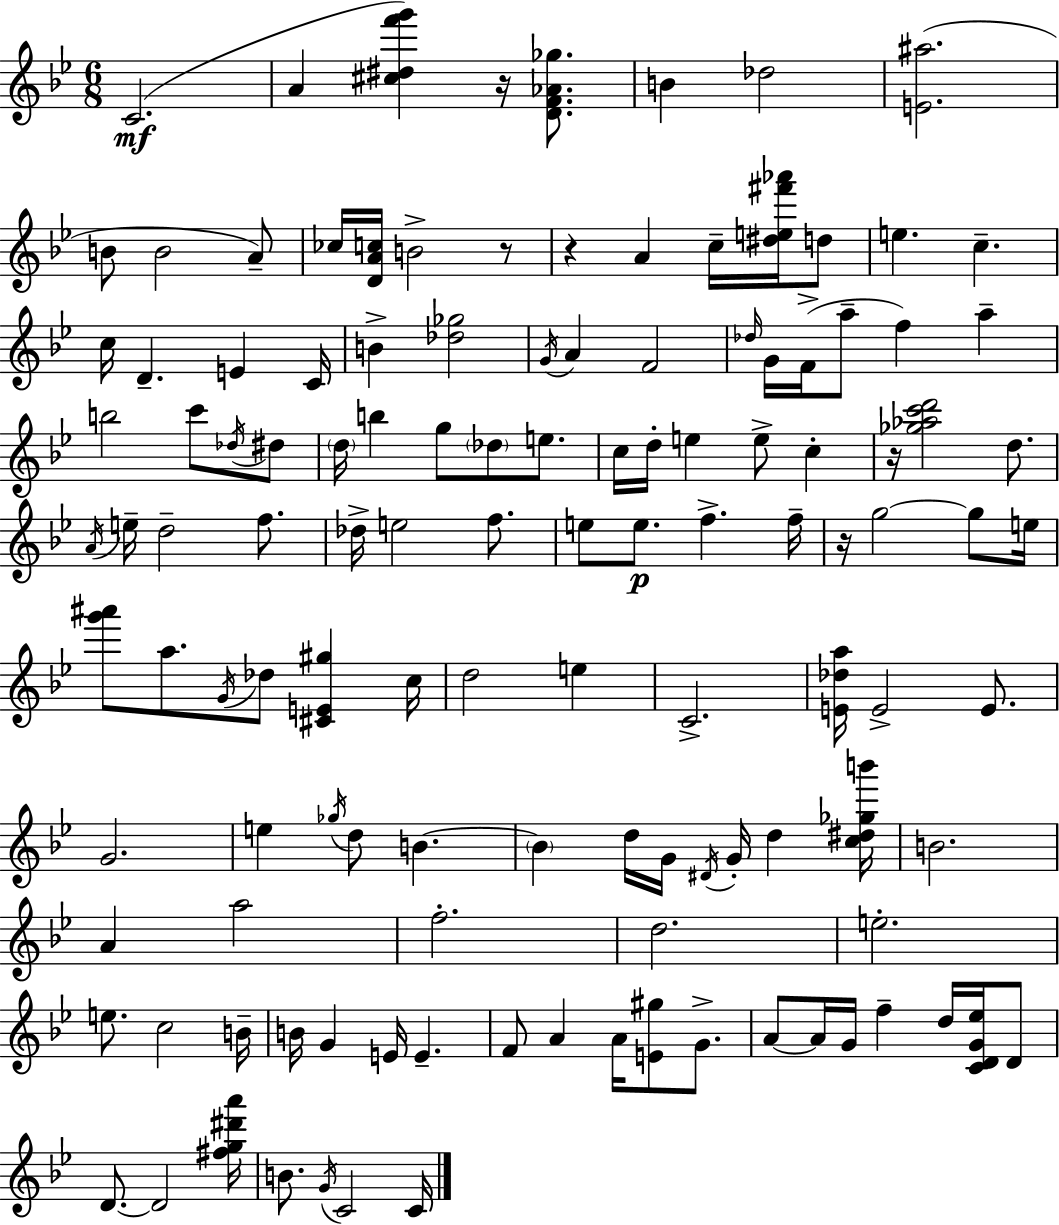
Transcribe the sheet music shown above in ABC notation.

X:1
T:
M:6/8
L:1/8
K:Gm
(!mf!C6 | A2 [^c^df'g']2) z/2 [=DF_A_g]3/2 | =B2 _d4 | ([=E^a]6 |
=B =B4 !tenuto!A) | _c/2 [DA=c]/2 !accent!=B4 z | z2 A2 !tenuto!c/2 [^d=e^f'_a']/2 =d | =e3 !tenuto!c3 |
c/2 !tenuto!D3 =E2 C/2 | !accent!=B2 [_d_g]4 | {/G/2} A2 F4 | {_d/2} G/2 (!accent!F/2 !tenuto!a f2) !tenuto!a2 |
=b4 c' {/_d/2} ^d | d/2 =b2 g _d =e3/2 | c/2 .d/2 =e2 !accent!=e .c2 | z/2 [_g_ac'd']4 d3/2 |
{/A/2} !tenuto!=e/2 !tenuto!d4 f3/2 | !accent!_d/2 =e4 f3/2 | =e !p!=e3/2 !accent!f3 !tenuto!f/2 | z/2 g4- g =e/2 |
[g'^a'] =a3/2 {/G/2} _d [^C=E^g]2 =c/2 | d4 =e2 | !accent!C6 | [=E_da]/2 !accent!=E4 =E3/2 |
G6 | =e2 {/_g/2} d =B3- | =B2 d/2 G/2 {/^D/2} .G/2 =d2 [c^d_g=b']/2 | =B6 |
A2 a4 | .f6 | d6 | .=e6 |
=e3/2 c4 !tenuto!=B/2 | =B/2 G2 =E/2 !tenuto!=E3 | F A2 A/2 [=E^g] !accent!=G3/2 | A- A/2 G/2 !tenuto!f2 d/2 [CDGe]/2 D |
D3/2- D4 [^fg^d'a']/2 | =B3/2 {/G/2} C4 C/2 |]